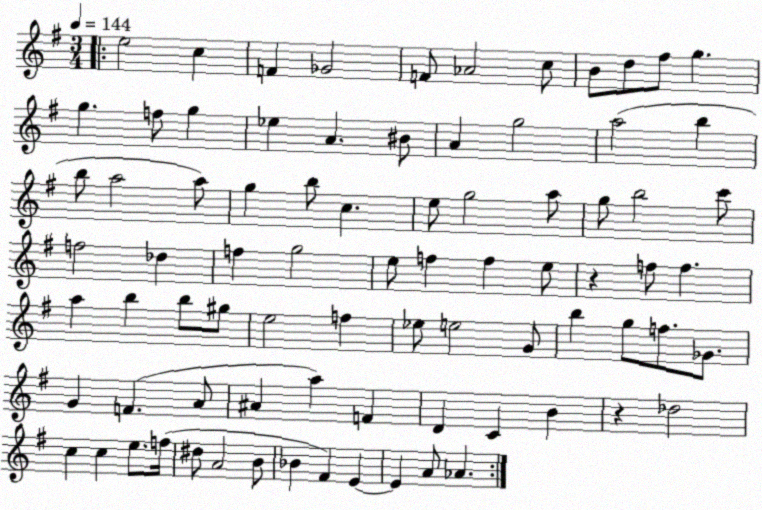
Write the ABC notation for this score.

X:1
T:
M:3/4
L:1/8
Q:1/4=144
K:G
|: e4 c2 | =F2 _G4 | =F _A4 c | B d f g3 |
g3 =f g2 | _e2 A3 ^B | A2 g4 | (a4 b2 |
b a4 a) | g2 b c3 | e g4 a | g b4 c' |
=f4 _d2 | =f2 g4 | e =f2 =f2 e | z2 =f =f3 |
a2 b2 b ^g | e4 =f2 | _e =e4 G | b2 g =f3/2 _G3/2 |
G2 (=F3 A | ^A2 =a2) =F2 | D2 C2 B2 | z2 _d4 |
c2 c2 e3/2 (=f/2 | ^d A4 B | _B2 F2) E2- | E2 A _A3 :|